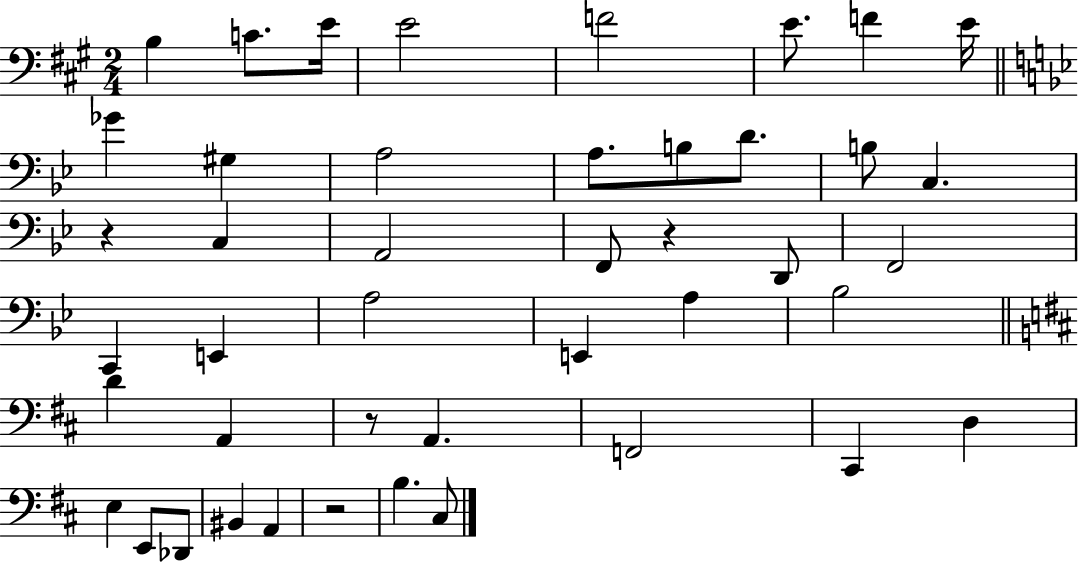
X:1
T:
M:2/4
L:1/8
K:A clef=bass
B,2 =C3/2 E/2 | E4 | =F4 | E3/2 =F2 E/2 ||
K:Gm clef=bass
_G2 ^G,2 | A,4 | A,3/2 =B, D3/2 | =B, C,3 |
z2 C,2 | A,,4 | F,, z2 D,, | F,,4 |
C,,2 =E,,2 | A,4 | =E,,2 A,2 | B,4 ||
K:D clef=bass
D2 A,,2 | z A,,3 | =F,,4 | C,,2 D,2 |
E,2 E,, _D,, | ^B,,2 A,,2 | z4 | B,3 C, |]